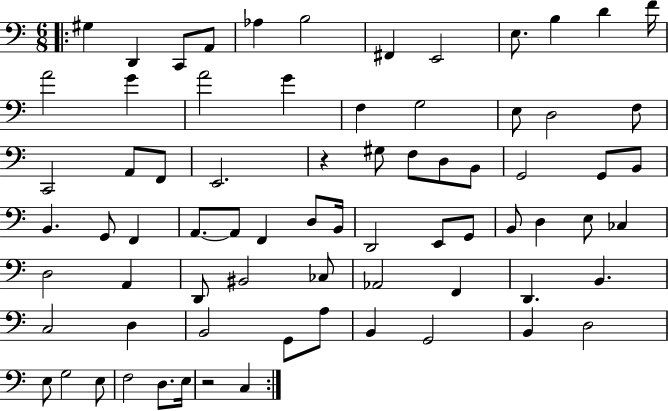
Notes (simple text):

G#3/q D2/q C2/e A2/e Ab3/q B3/h F#2/q E2/h E3/e. B3/q D4/q F4/s A4/h G4/q A4/h G4/q F3/q G3/h E3/e D3/h F3/e C2/h A2/e F2/e E2/h. R/q G#3/e F3/e D3/e B2/e G2/h G2/e B2/e B2/q. G2/e F2/q A2/e. A2/e F2/q D3/e B2/s D2/h E2/e G2/e B2/e D3/q E3/e Cb3/q D3/h A2/q D2/e B#2/h Cb3/e Ab2/h F2/q D2/q. B2/q. C3/h D3/q B2/h G2/e A3/e B2/q G2/h B2/q D3/h E3/e G3/h E3/e F3/h D3/e. E3/s R/h C3/q